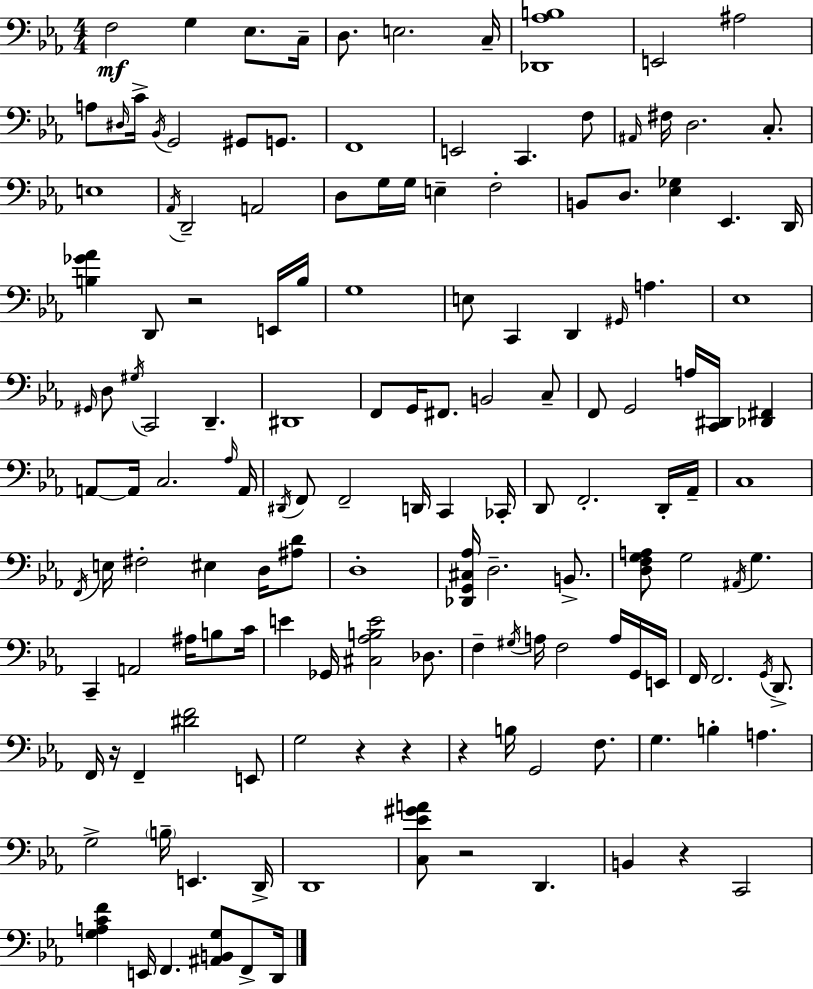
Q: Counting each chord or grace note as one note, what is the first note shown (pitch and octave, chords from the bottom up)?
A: F3